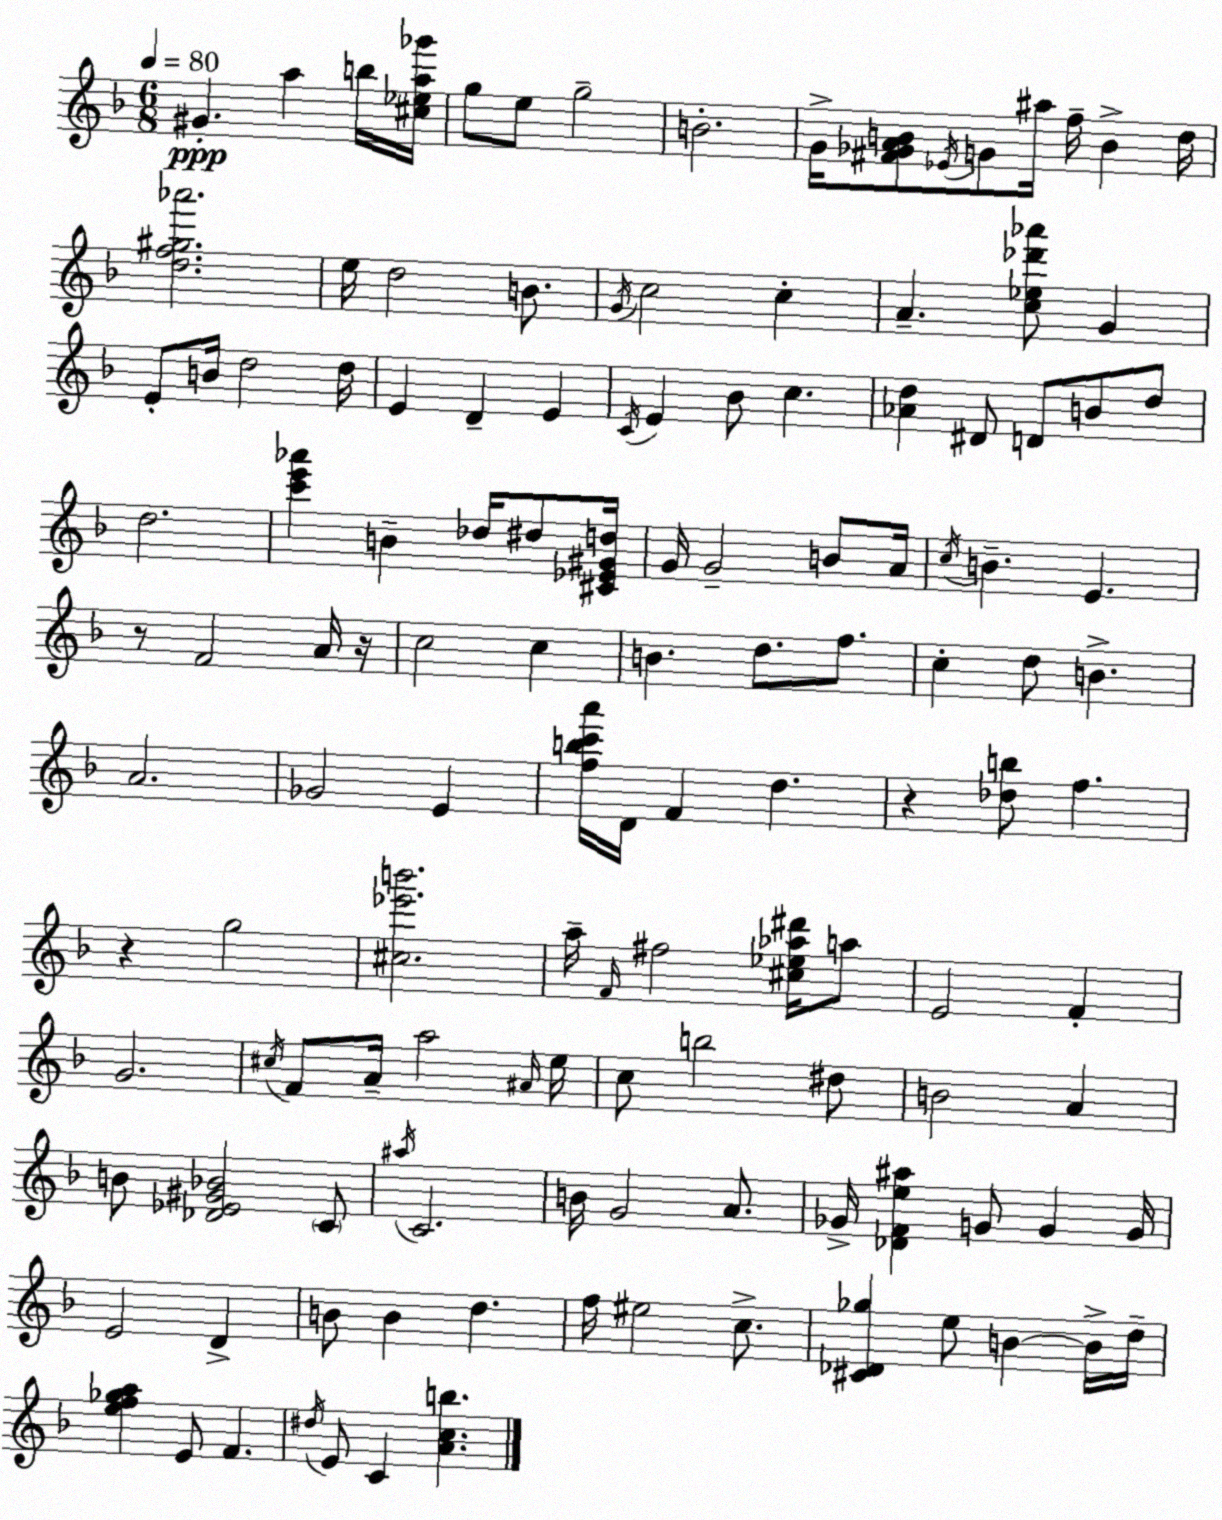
X:1
T:
M:6/8
L:1/8
Q:1/4=80
K:F
!ppp!.^G3 a2 =b/2 [^c_ea_g']/2 | g e !tenuto!g4 | .=B6 | !accent!G/2 [^F_GA=B] {/_E/2} =G ^a/2 !tenuto!=f/2 !accent!=B2 d/2 |
[df^g_a']6 | e/2 d4 =B3/2 | {/G/2} c4 .c2 | !tenuto!A3 [c_e_d'_a'] G2 |
.E =B/2 d4 d/2 | E2 !tenuto!D2 E2 | {/C/2} E2 B c3 | [_Ad]2 ^D =D =B =d |
d6 | [c'e'_a']2 !tenuto!=B2 _d/2 ^d [^C_E^G=d]/2 | G/2 !tenuto!G4 =B A/2 | {/c/2} !tenuto!=B3 E3 |
z F4 A/2 z/2 | c4 c2 | =B3 d3/2 f3/2 | .c2 d !accent!=B3 |
A6 | _G4 E2 | [f=bc'a']/2 D/2 F2 d3 | z2 [_d=b] f3 |
z2 g4 | [^c_e'=b']6 | !tenuto!a/2 {F/2} ^f4 [^c_e_a^d']/2 =a | E4 .F2 |
G6 | {/^c/2} F !tenuto!A/2 a4 {^A/2} e/2 | c =b4 ^d | =B4 A2 |
=B [_D_E^G_B]4 C | {/^a/2} C6 | =B/2 G4 A3/2 | !accent!_G/2 [_DFe^a]2 =G =G2 =G/2 |
E4 !accent!D2 | =B =B2 d3 | f/2 ^e4 !accent!c3/2 | [^C_D_g]2 e =B2- !accent!=B/2 !tenuto!=d/2 |
[ef_ga]2 E F3 | {/^d/2} E C2 [Ac=b]3 |]